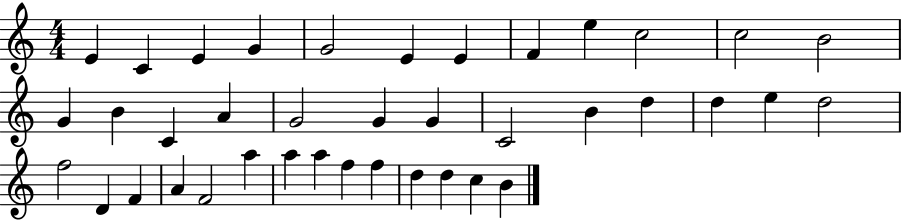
{
  \clef treble
  \numericTimeSignature
  \time 4/4
  \key c \major
  e'4 c'4 e'4 g'4 | g'2 e'4 e'4 | f'4 e''4 c''2 | c''2 b'2 | \break g'4 b'4 c'4 a'4 | g'2 g'4 g'4 | c'2 b'4 d''4 | d''4 e''4 d''2 | \break f''2 d'4 f'4 | a'4 f'2 a''4 | a''4 a''4 f''4 f''4 | d''4 d''4 c''4 b'4 | \break \bar "|."
}